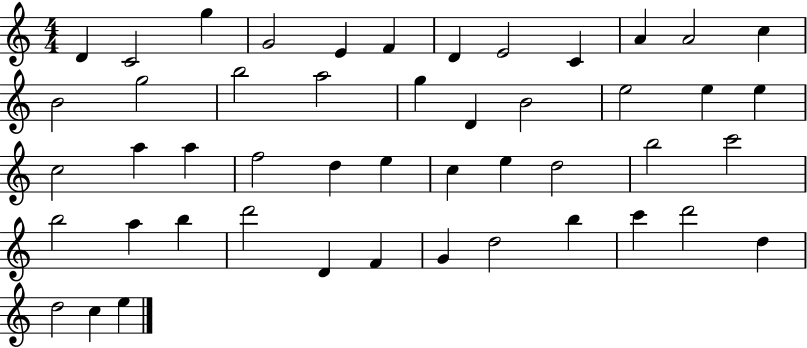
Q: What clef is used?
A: treble